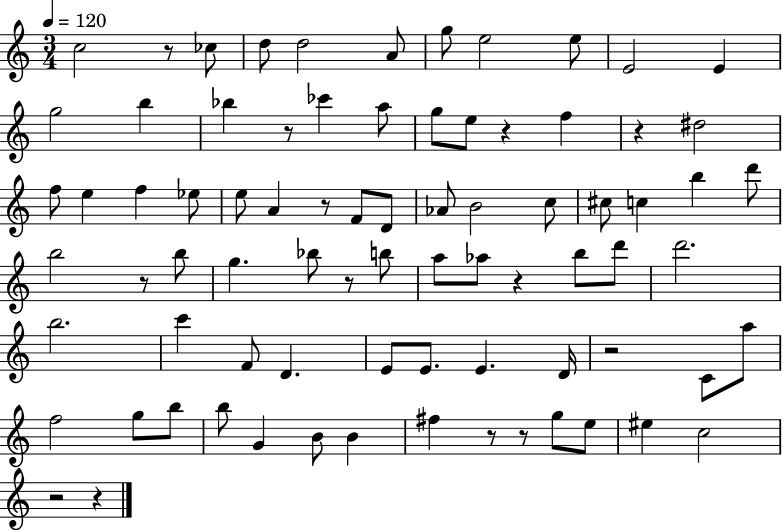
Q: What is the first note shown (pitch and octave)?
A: C5